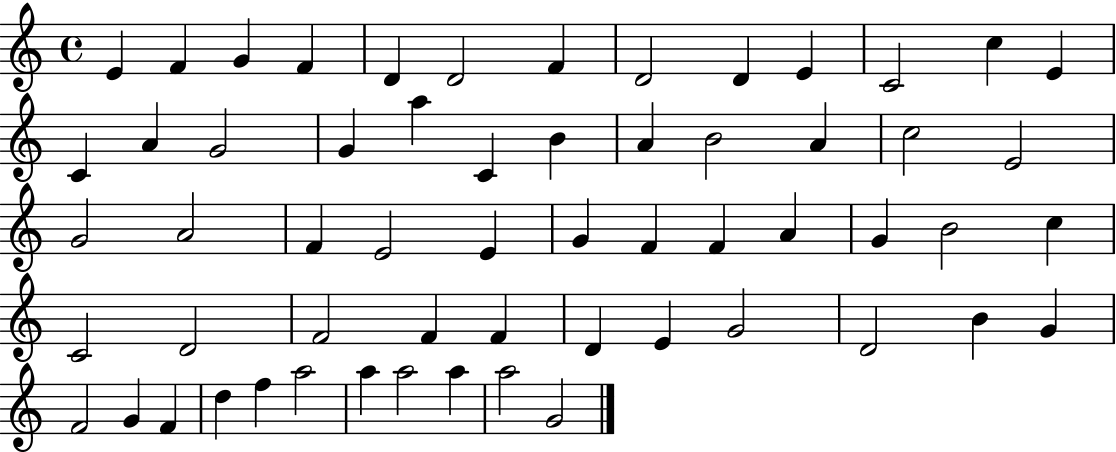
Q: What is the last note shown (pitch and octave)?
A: G4